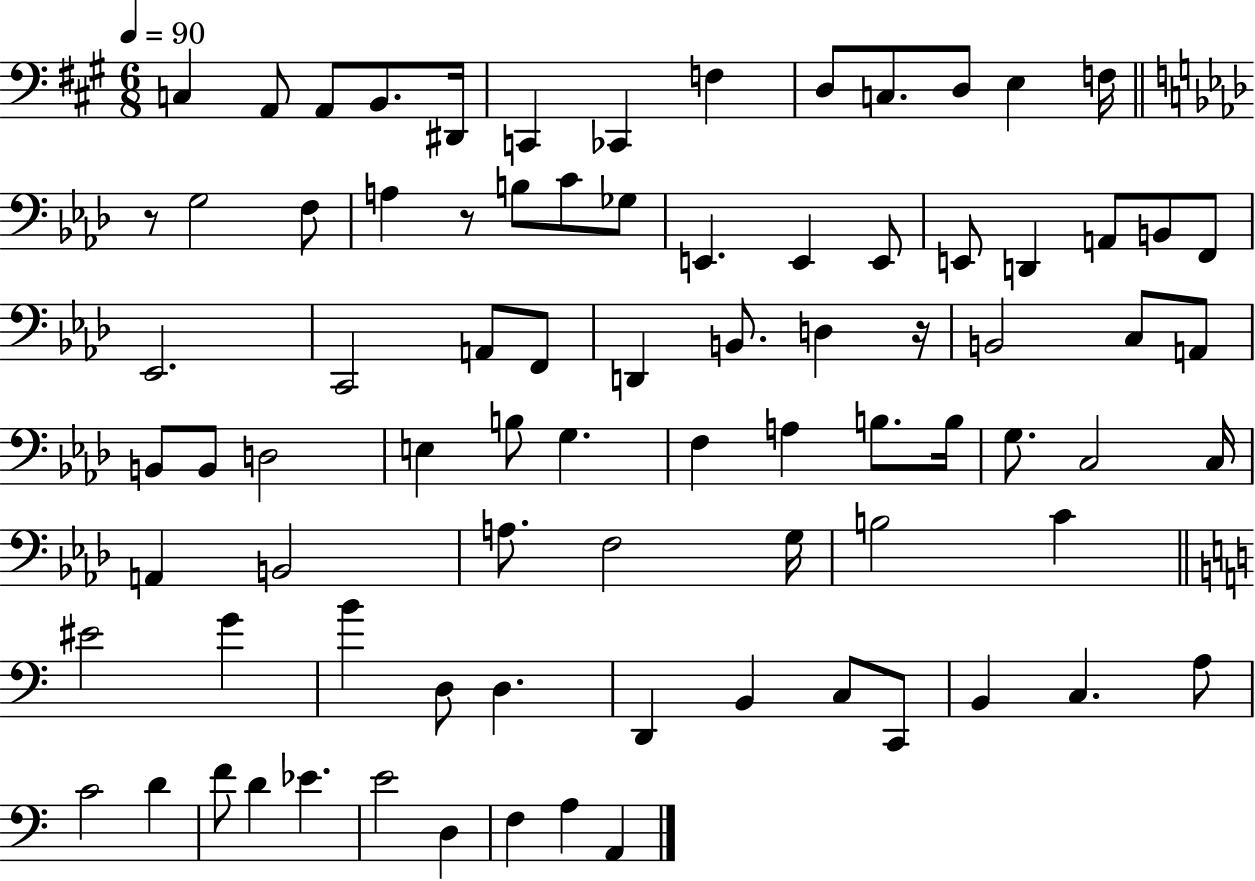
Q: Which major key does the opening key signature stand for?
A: A major